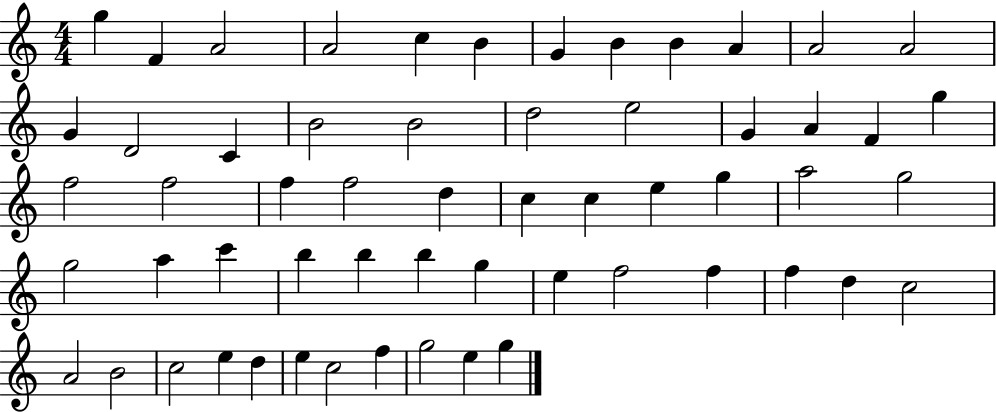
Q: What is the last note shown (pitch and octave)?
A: G5